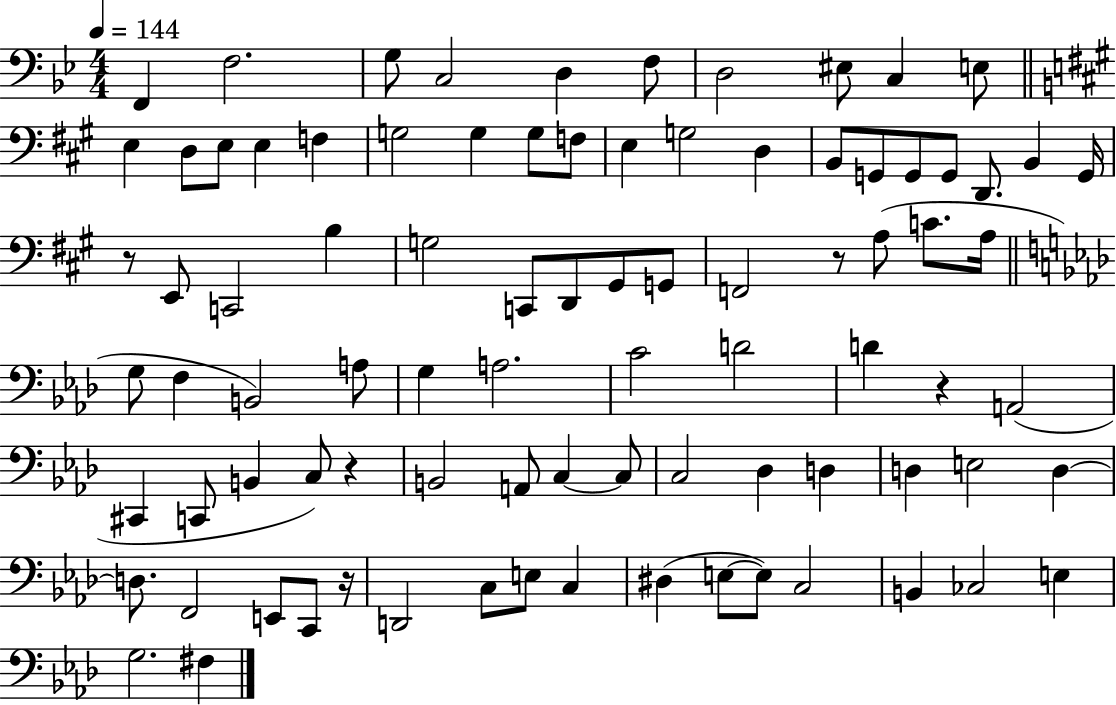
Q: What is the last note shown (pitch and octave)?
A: F#3